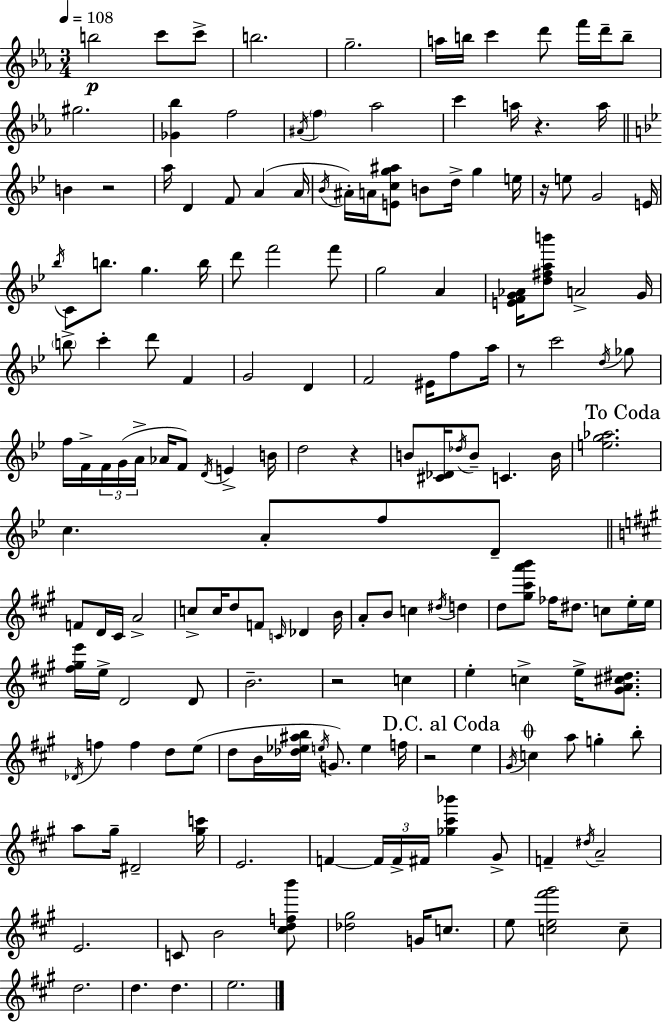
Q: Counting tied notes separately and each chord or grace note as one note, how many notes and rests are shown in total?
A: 173